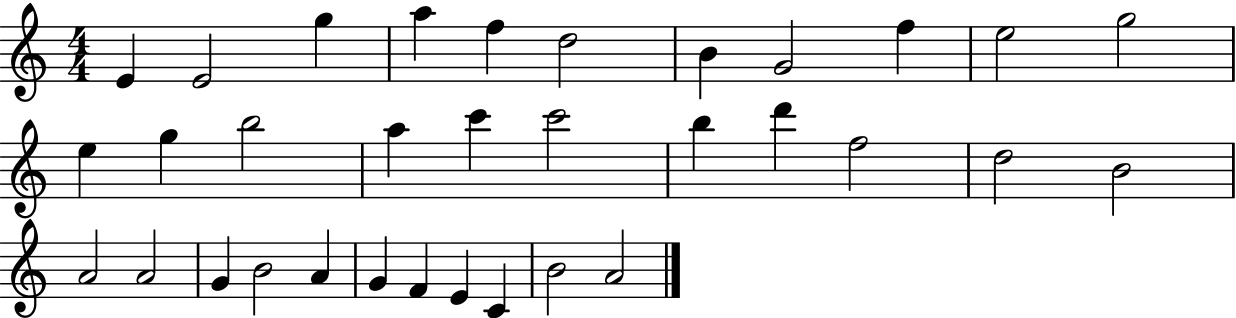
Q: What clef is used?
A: treble